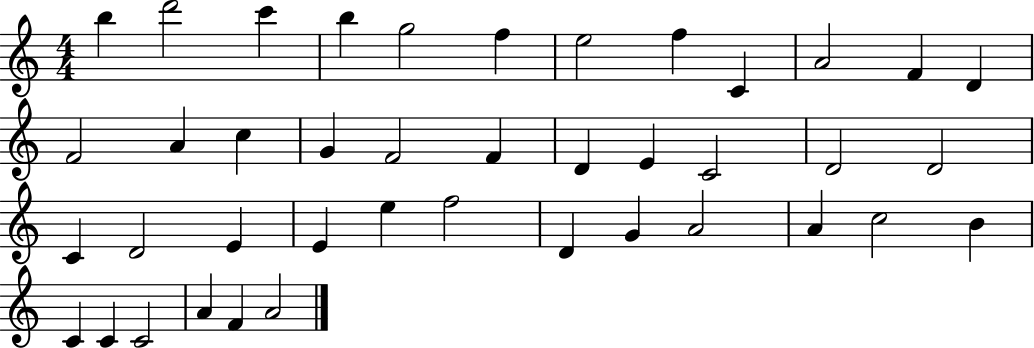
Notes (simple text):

B5/q D6/h C6/q B5/q G5/h F5/q E5/h F5/q C4/q A4/h F4/q D4/q F4/h A4/q C5/q G4/q F4/h F4/q D4/q E4/q C4/h D4/h D4/h C4/q D4/h E4/q E4/q E5/q F5/h D4/q G4/q A4/h A4/q C5/h B4/q C4/q C4/q C4/h A4/q F4/q A4/h